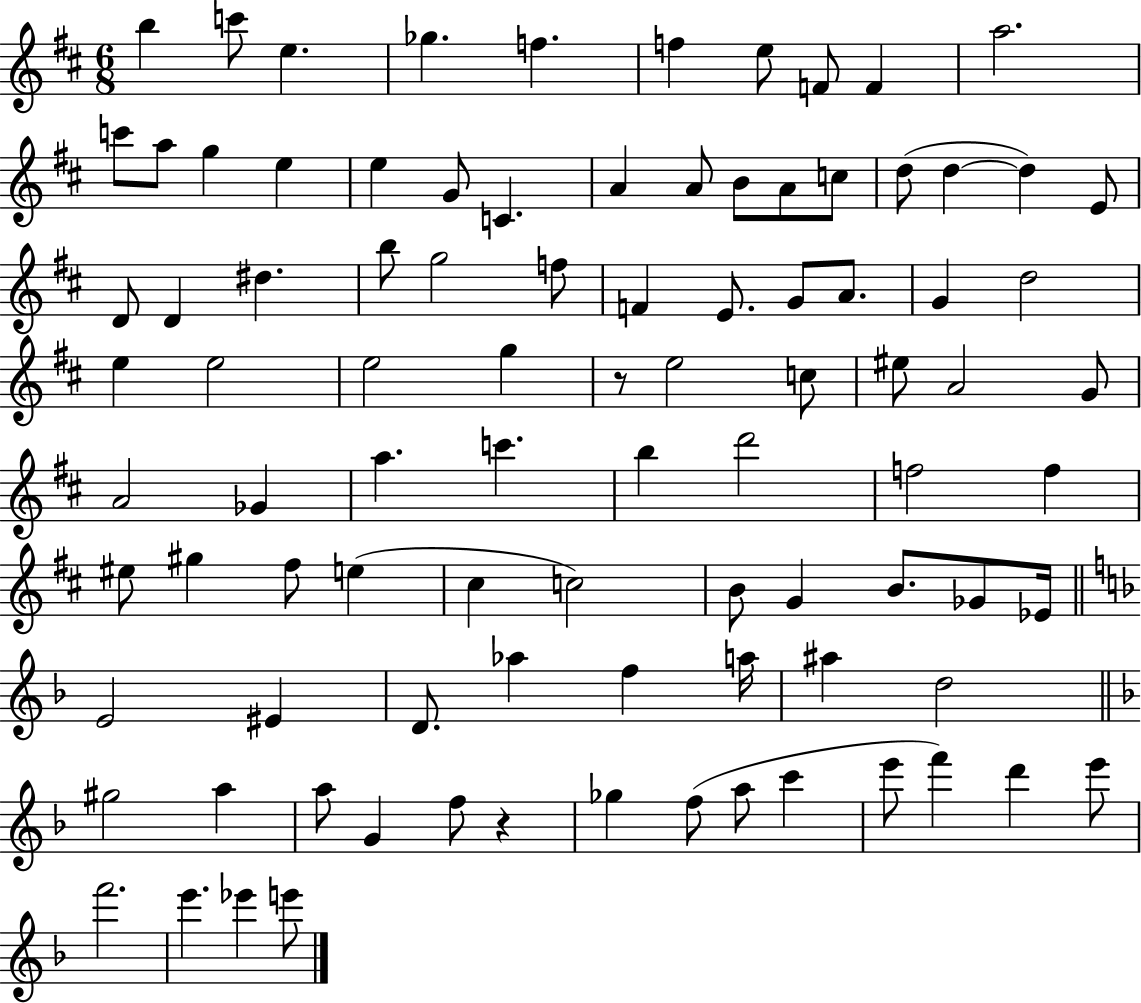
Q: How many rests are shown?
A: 2